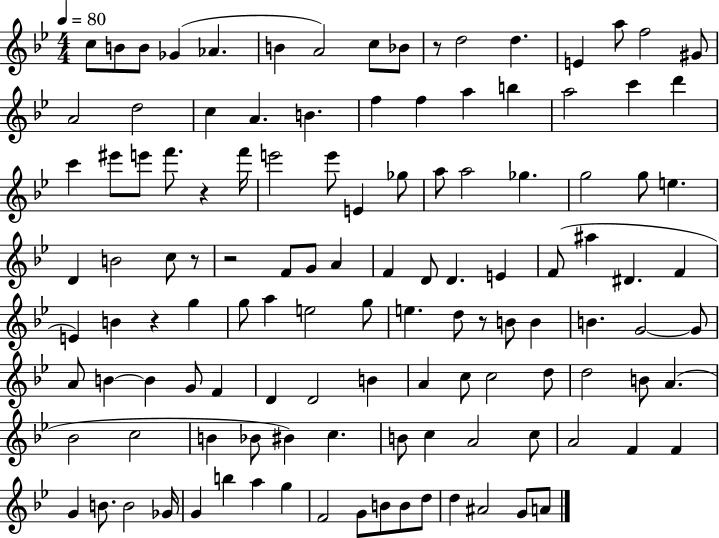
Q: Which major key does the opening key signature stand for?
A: Bb major